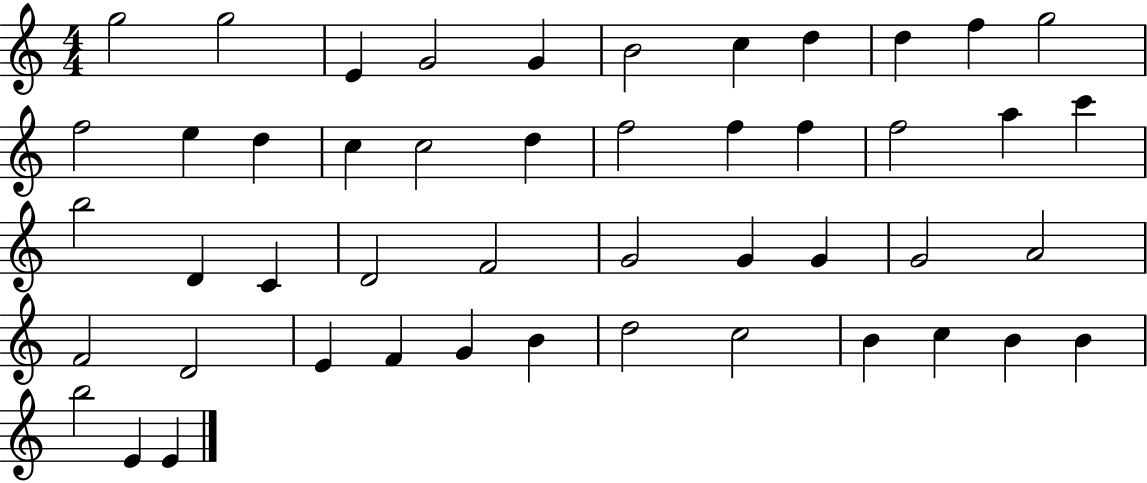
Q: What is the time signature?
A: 4/4